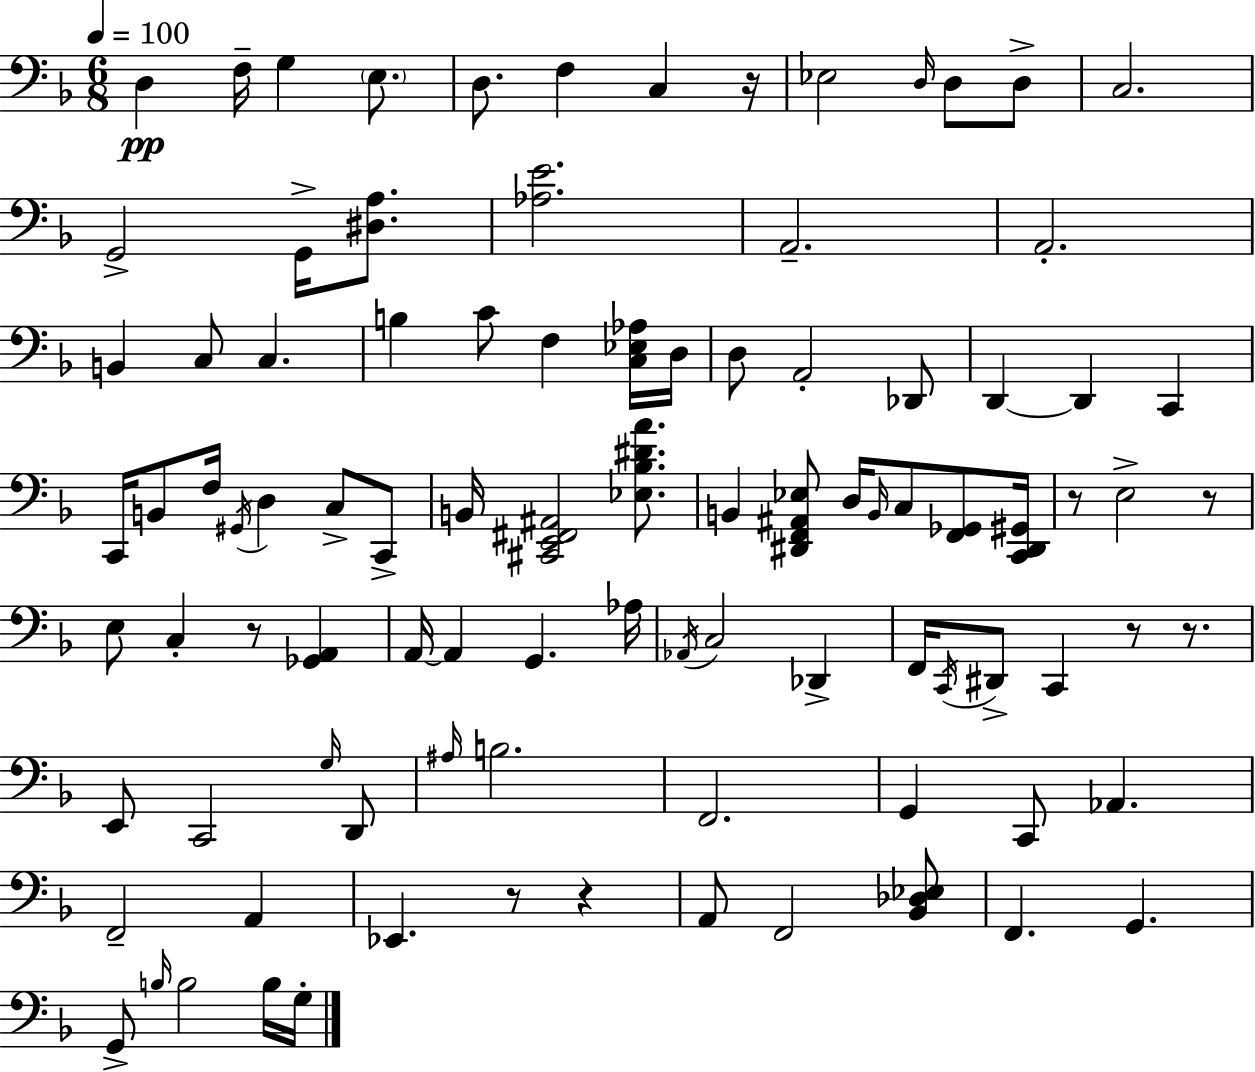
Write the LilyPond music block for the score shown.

{
  \clef bass
  \numericTimeSignature
  \time 6/8
  \key f \major
  \tempo 4 = 100
  d4\pp f16-- g4 \parenthesize e8. | d8. f4 c4 r16 | ees2 \grace { d16 } d8 d8-> | c2. | \break g,2-> g,16-> <dis a>8. | <aes e'>2. | a,2.-- | a,2.-. | \break b,4 c8 c4. | b4 c'8 f4 <c ees aes>16 d16 | d8 a,2-. des,8 | d,4~ d,4 c,4 | \break c,16 b,8 f16 \acciaccatura { gis,16 } d4 c8-> c,8-> | b,16 <cis, e, fis, ais,>2 <ees bes dis' a'>8. | b,4 <dis, f, ais, ees>8 d16 \grace { b,16 } c8 <f, ges,>8 <c, dis, gis,>16 | r8 e2-> r8 | \break e8 c4-. r8 <ges, a,>4 | a,16~ a,4 g,4. aes16 | \acciaccatura { aes,16 } c2 des,4-> | f,16 \acciaccatura { c,16 } dis,8-> c,4 r8 r8. | \break e,8 c,2 \grace { g16 } d,8 | \grace { ais16 } b2. | f,2. | g,4 c,8 aes,4. | \break f,2-- a,4 | ees,4. r8 r4 | a,8 f,2 <bes, des ees>8 | f,4. g,4. | \break g,8-> \grace { b16 } b2 b16 g16-. | \bar "|."
}